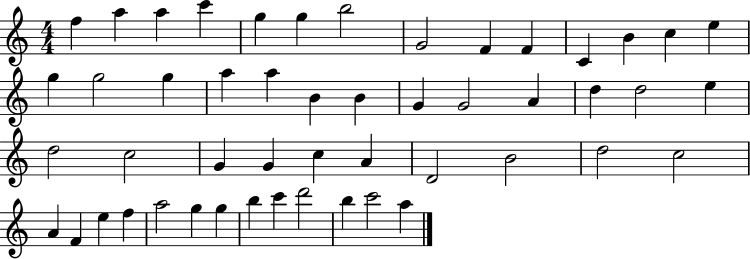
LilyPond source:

{
  \clef treble
  \numericTimeSignature
  \time 4/4
  \key c \major
  f''4 a''4 a''4 c'''4 | g''4 g''4 b''2 | g'2 f'4 f'4 | c'4 b'4 c''4 e''4 | \break g''4 g''2 g''4 | a''4 a''4 b'4 b'4 | g'4 g'2 a'4 | d''4 d''2 e''4 | \break d''2 c''2 | g'4 g'4 c''4 a'4 | d'2 b'2 | d''2 c''2 | \break a'4 f'4 e''4 f''4 | a''2 g''4 g''4 | b''4 c'''4 d'''2 | b''4 c'''2 a''4 | \break \bar "|."
}